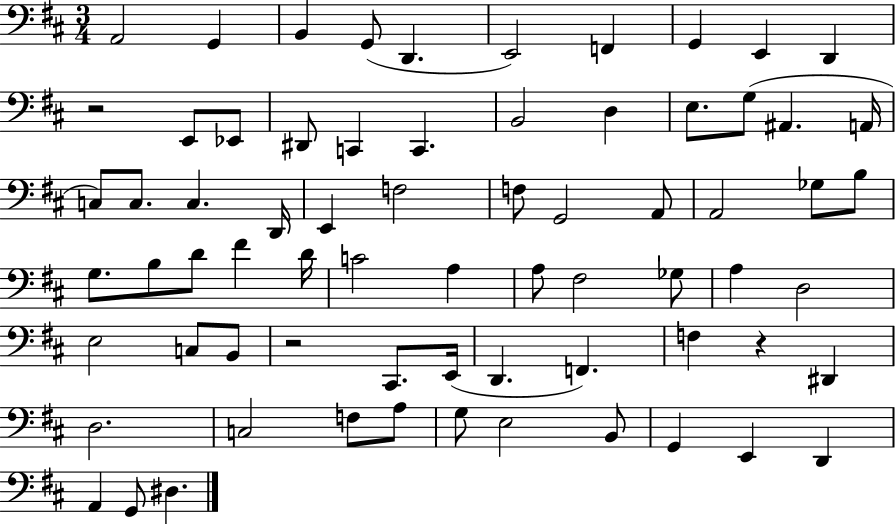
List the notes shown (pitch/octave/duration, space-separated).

A2/h G2/q B2/q G2/e D2/q. E2/h F2/q G2/q E2/q D2/q R/h E2/e Eb2/e D#2/e C2/q C2/q. B2/h D3/q E3/e. G3/e A#2/q. A2/s C3/e C3/e. C3/q. D2/s E2/q F3/h F3/e G2/h A2/e A2/h Gb3/e B3/e G3/e. B3/e D4/e F#4/q D4/s C4/h A3/q A3/e F#3/h Gb3/e A3/q D3/h E3/h C3/e B2/e R/h C#2/e. E2/s D2/q. F2/q. F3/q R/q D#2/q D3/h. C3/h F3/e A3/e G3/e E3/h B2/e G2/q E2/q D2/q A2/q G2/e D#3/q.